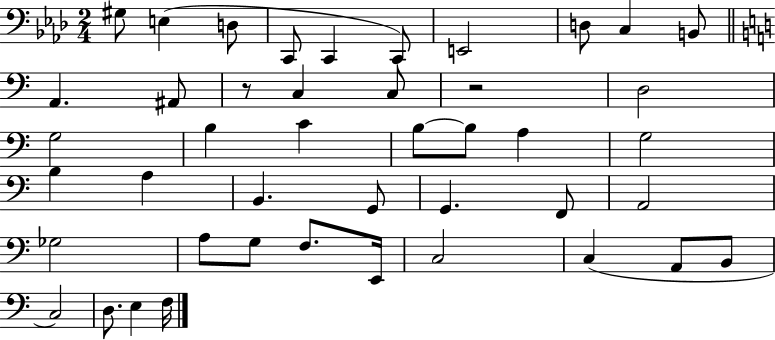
{
  \clef bass
  \numericTimeSignature
  \time 2/4
  \key aes \major
  gis8 e4( d8 | c,8 c,4 c,8) | e,2 | d8 c4 b,8 | \break \bar "||" \break \key c \major a,4. ais,8 | r8 c4 c8 | r2 | d2 | \break g2 | b4 c'4 | b8~ b8 a4 | g2 | \break b4 a4 | b,4. g,8 | g,4. f,8 | a,2 | \break ges2 | a8 g8 f8. e,16 | c2 | c4( a,8 b,8 | \break c2) | d8. e4 f16 | \bar "|."
}